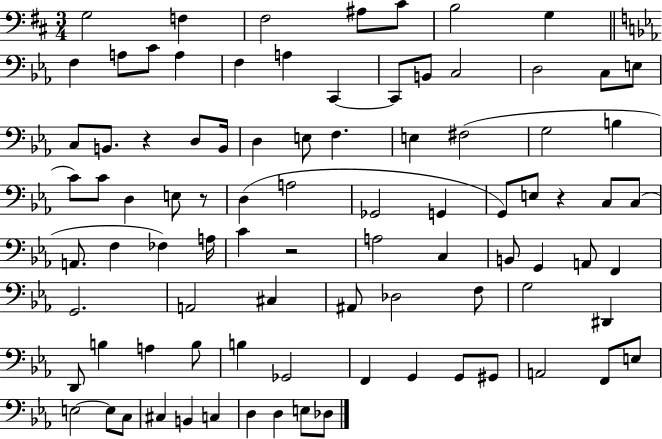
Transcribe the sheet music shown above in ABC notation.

X:1
T:
M:3/4
L:1/8
K:D clef=bass
G,4 =F,2 | F,4 ^A, C | B,4 G,2 ||
K:Eb clef=bass
F,2 =A, C =A,2 | F,2 =A,2 C,,2- | C,, =B,, C,4 | D,4 C, =E, |
C, =B,,3/2 z2 D, =B,,/2 | D,2 =E, F,3 | =E,2 (^F,4 | G,4 =B,2 |
C) C D,2 =E, z | (D,2 =A,4 | _G,,4 =G,,2 | G,,) =E, z2 C, (C, |
=A,,3/2 F,2 _F,2) =A,/2 | C2 z4 | =A,4 C,2 | =B,, G,,2 =A,, F,,2 |
G,,6 | =A,,4 ^C,2 | ^A,, _D,4 F, | G,4 ^D,,2 |
D,, =B,2 =A,2 =B, | =B,2 _G,,4 | F,,2 G,,2 G,, ^G,, | =A,,4 F,, =E, |
=E,4- =E, C, | ^C,2 =B,,2 =C,2 | D,2 D,2 =E, _D, |]